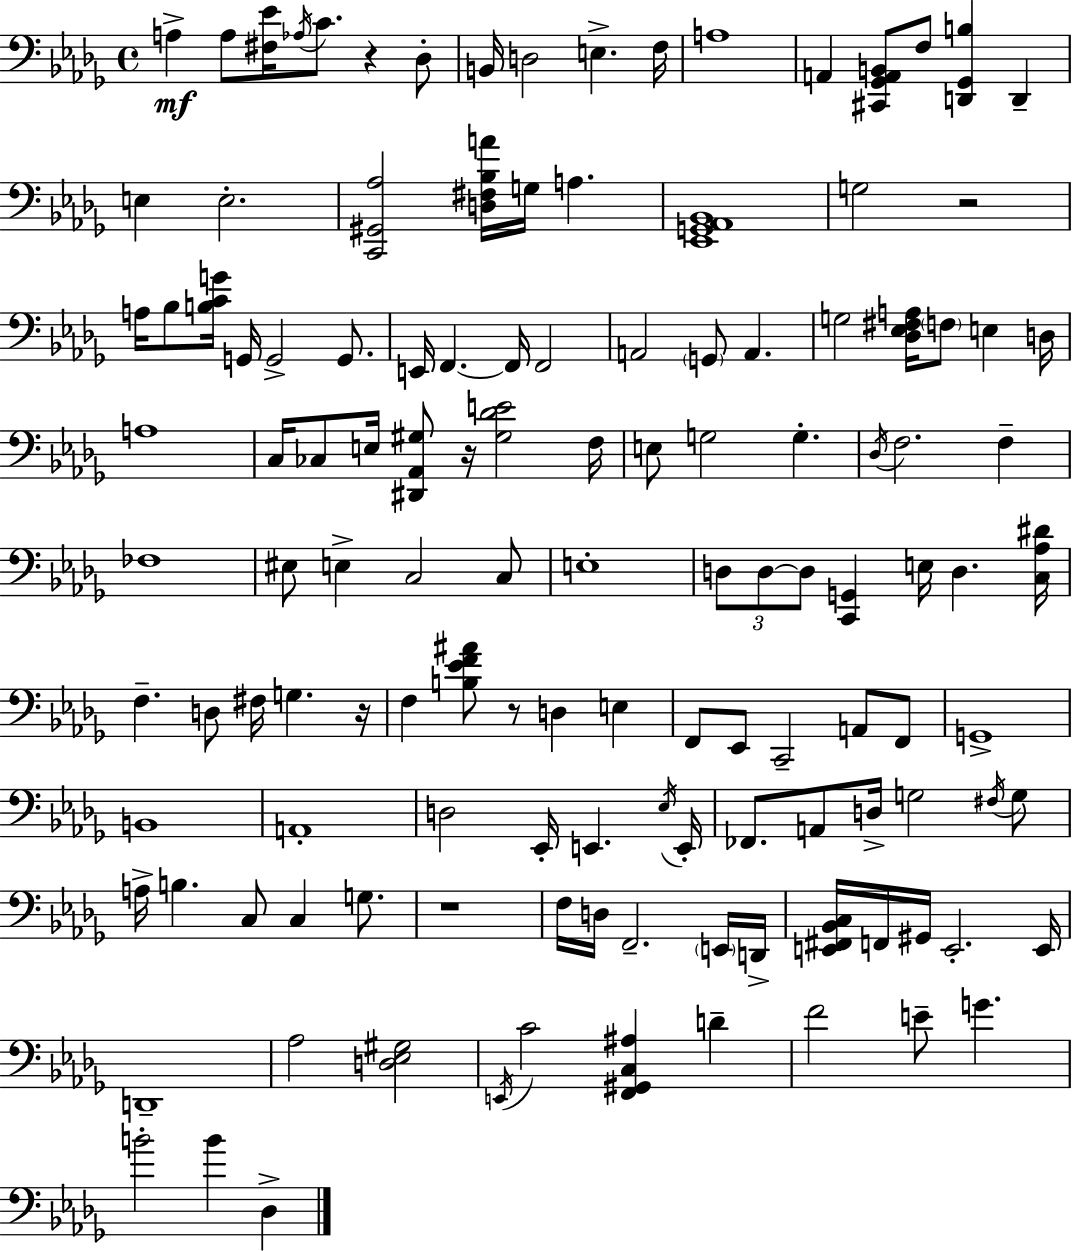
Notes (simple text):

A3/q A3/e [F#3,Eb4]/s {Ab3/s} C4/e. R/q Db3/e B2/s D3/h E3/q. F3/s A3/w A2/q [C#2,Gb2,A2,B2]/e F3/e [D2,Gb2,B3]/q D2/q E3/q E3/h. [C2,G#2,Ab3]/h [D3,F#3,Bb3,A4]/s G3/s A3/q. [Eb2,G2,Ab2,Bb2]/w G3/h R/h A3/s Bb3/e [B3,C4,G4]/s G2/s G2/h G2/e. E2/s F2/q. F2/s F2/h A2/h G2/e A2/q. G3/h [Db3,Eb3,F#3,A3]/s F3/e E3/q D3/s A3/w C3/s Cb3/e E3/s [D#2,Ab2,G#3]/e R/s [G#3,Db4,E4]/h F3/s E3/e G3/h G3/q. {Db3/s} F3/h. F3/q Fb3/w E#3/e E3/q C3/h C3/e E3/w 3(D3/e D3/e D3/e) [C2,G2]/q E3/s D3/q. [C3,Ab3,D#4]/s F3/q. D3/e F#3/s G3/q. R/s F3/q [B3,Eb4,F4,A#4]/e R/e D3/q E3/q F2/e Eb2/e C2/h A2/e F2/e G2/w B2/w A2/w D3/h Eb2/s E2/q. {Eb3/s} E2/s Fb2/e. A2/e D3/s G3/h {F#3/s} G3/e A3/s B3/q. C3/e C3/q G3/e. R/w F3/s D3/s F2/h. E2/s D2/s [E2,F#2,Bb2,C3]/s F2/s G#2/s E2/h. E2/s D2/w Ab3/h [D3,Eb3,G#3]/h {E2/s} C4/h [F2,G#2,C3,A#3]/q D4/q F4/h E4/e G4/q. B4/h B4/q Db3/q